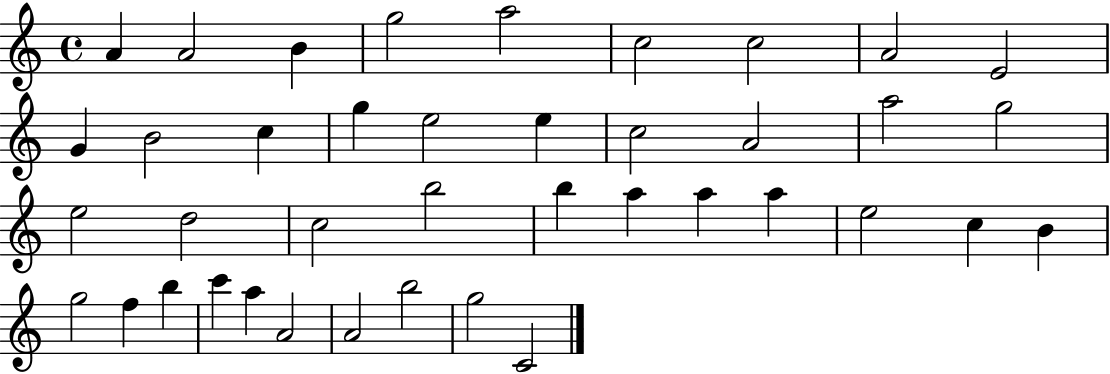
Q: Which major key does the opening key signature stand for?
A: C major